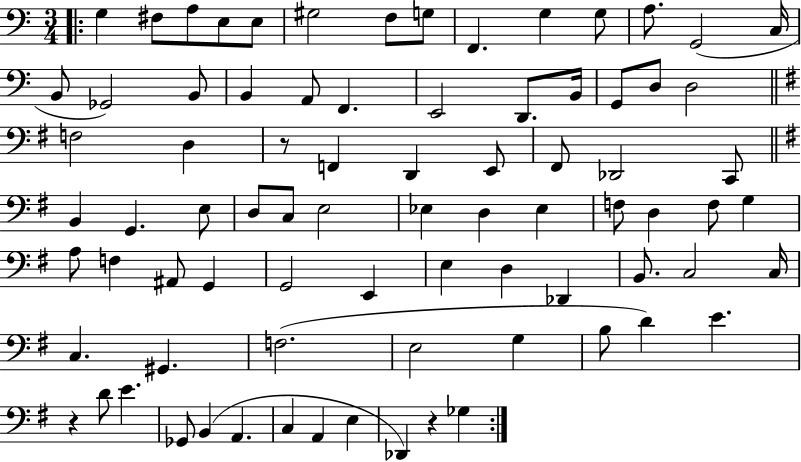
G3/q F#3/e A3/e E3/e E3/e G#3/h F3/e G3/e F2/q. G3/q G3/e A3/e. G2/h C3/s B2/e Gb2/h B2/e B2/q A2/e F2/q. E2/h D2/e. B2/s G2/e D3/e D3/h F3/h D3/q R/e F2/q D2/q E2/e F#2/e Db2/h C2/e B2/q G2/q. E3/e D3/e C3/e E3/h Eb3/q D3/q Eb3/q F3/e D3/q F3/e G3/q A3/e F3/q A#2/e G2/q G2/h E2/q E3/q D3/q Db2/q B2/e. C3/h C3/s C3/q. G#2/q. F3/h. E3/h G3/q B3/e D4/q E4/q. R/q D4/e E4/q. Gb2/e B2/q A2/q. C3/q A2/q E3/q Db2/q R/q Gb3/q